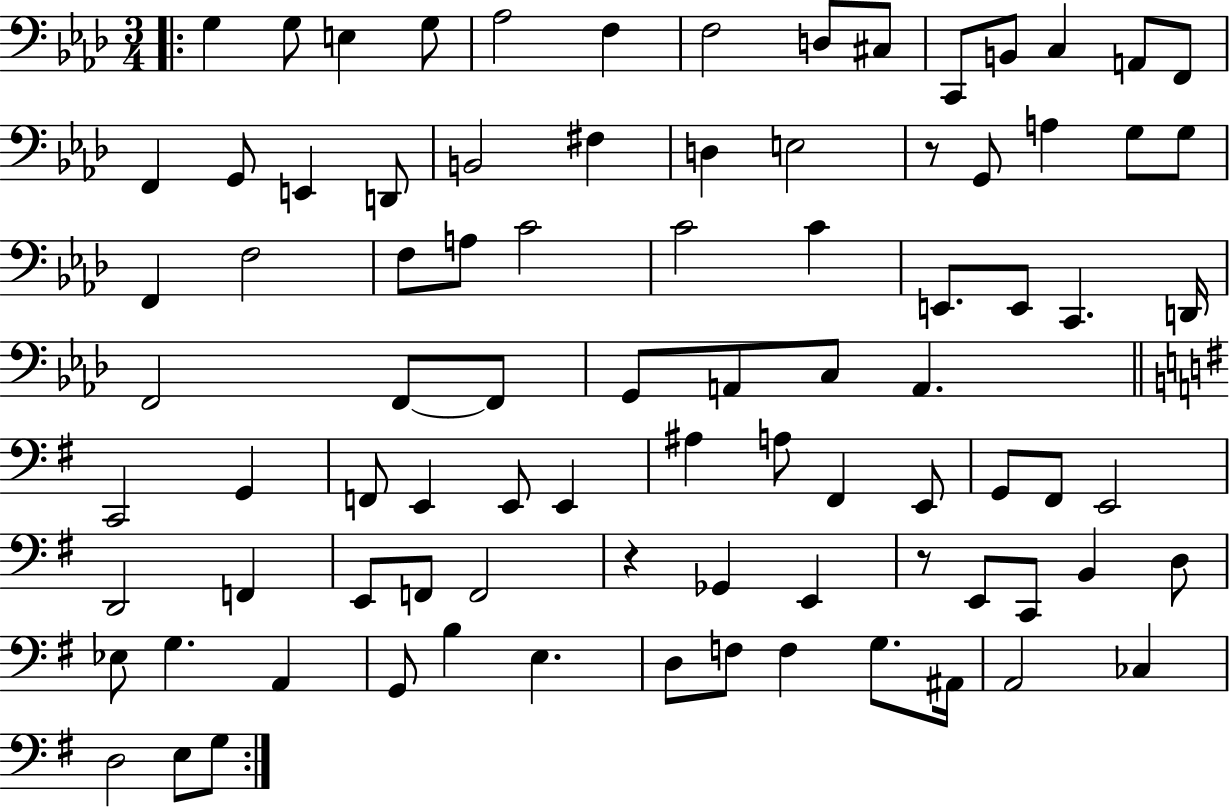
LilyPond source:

{
  \clef bass
  \numericTimeSignature
  \time 3/4
  \key aes \major
  \repeat volta 2 { \bar ".|:" g4 g8 e4 g8 | aes2 f4 | f2 d8 cis8 | c,8 b,8 c4 a,8 f,8 | \break f,4 g,8 e,4 d,8 | b,2 fis4 | d4 e2 | r8 g,8 a4 g8 g8 | \break f,4 f2 | f8 a8 c'2 | c'2 c'4 | e,8. e,8 c,4. d,16 | \break f,2 f,8~ f,8 | g,8 a,8 c8 a,4. | \bar "||" \break \key g \major c,2 g,4 | f,8 e,4 e,8 e,4 | ais4 a8 fis,4 e,8 | g,8 fis,8 e,2 | \break d,2 f,4 | e,8 f,8 f,2 | r4 ges,4 e,4 | r8 e,8 c,8 b,4 d8 | \break ees8 g4. a,4 | g,8 b4 e4. | d8 f8 f4 g8. ais,16 | a,2 ces4 | \break d2 e8 g8 | }
}